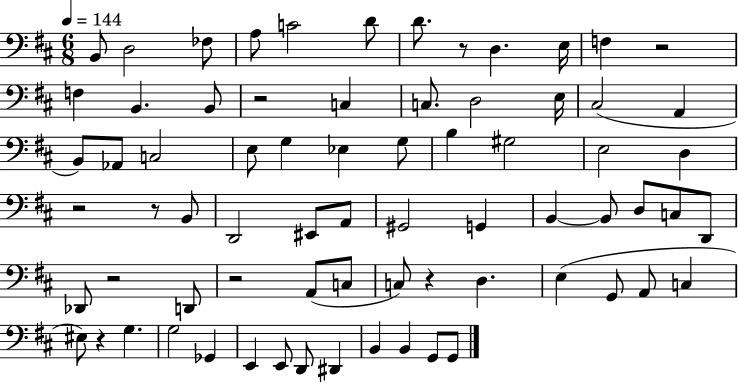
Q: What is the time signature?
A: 6/8